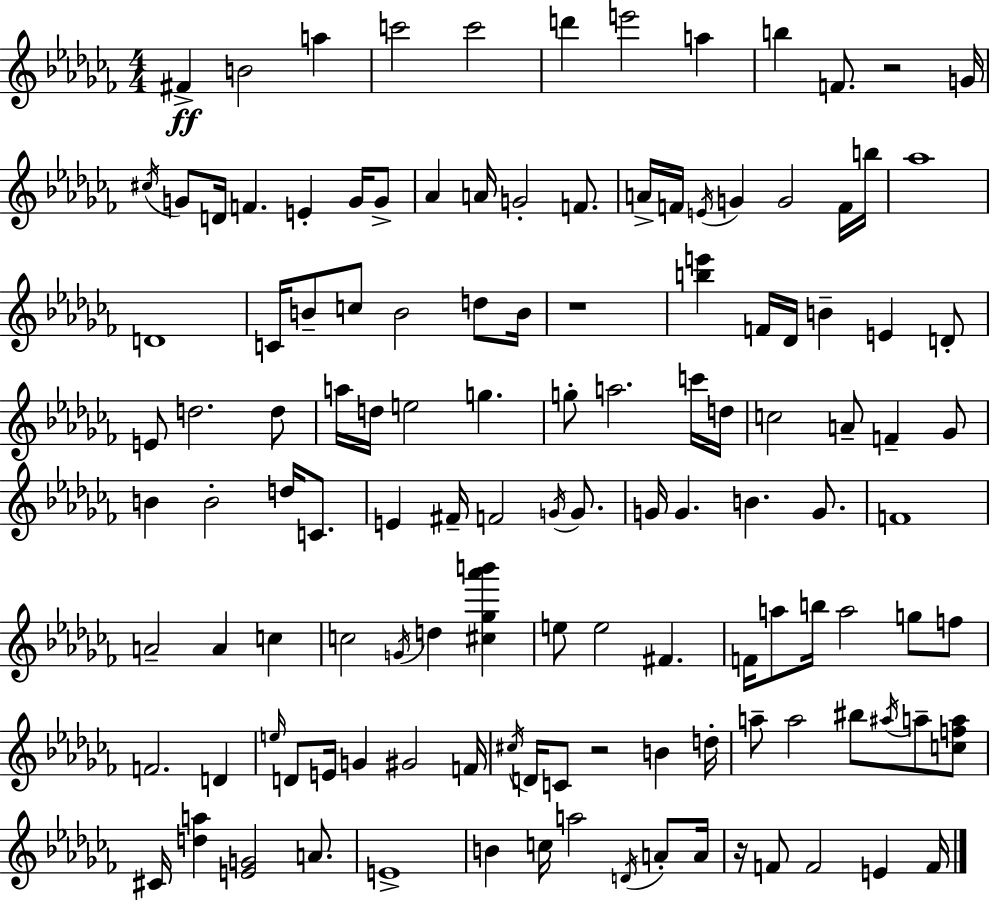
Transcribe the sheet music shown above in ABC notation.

X:1
T:
M:4/4
L:1/8
K:Abm
!ff!!accent!^F2 =B4 =a2 | =c'4 =c'4 | =d'2 =e'4 =a2 | =b2 =F3/2 z4 =G/2 |
{/^c/2} =G =D/2 =F3 .=E2 =G/2 !accent!=G | A2 =A/2 .=G4 =F3/2 | !accent!=A/2 =F/2 {/=E/2} =G2 =G4 =F/2 =b/2 | a8 |
=D8 | =C/2 !tenuto!=B =c =B4 =d =B/2 | z8 | [=b=e']2 =F/2 D/2 !tenuto!=B2 =E2 .=D |
=E =d6 =d | =a/2 =d/2 =e4 =g3 | .=g =a6 =c'/2 =d/2 | =c4 !tenuto!=A !tenuto!=F2 G |
=B2 .=B4 =d/2 =C3/2 | =E2 !tenuto!^F/2 =F4 {/=G/2} =G3/2 | =G/2 =G3 =B3 =G3/2 | =F8 |
!tenuto!=A4 =A2 =c2 | =c4 {/=G/2} =d2 [^c_ga'=b']2 | =e =e4 ^F3 | =F/2 =a =b/2 =a4 =g =f |
=F6 =D2 | {=e/2} =D =E/2 =G2 ^G4 =F/2 | {/^c/2} =D/2 =C z4 =B2 .=d/2 | !tenuto!=a =a4 ^b {/^a/2} !tenuto!=a [=c=f=a] |
^C/2 [=d=a]2 [=E=G]4 =A3/2 | !accent!=E8 | =B2 =c/2 =a4 {/=D/2} .=A =A/2 | z/2 =F =F4 =E2 =F/2 |]